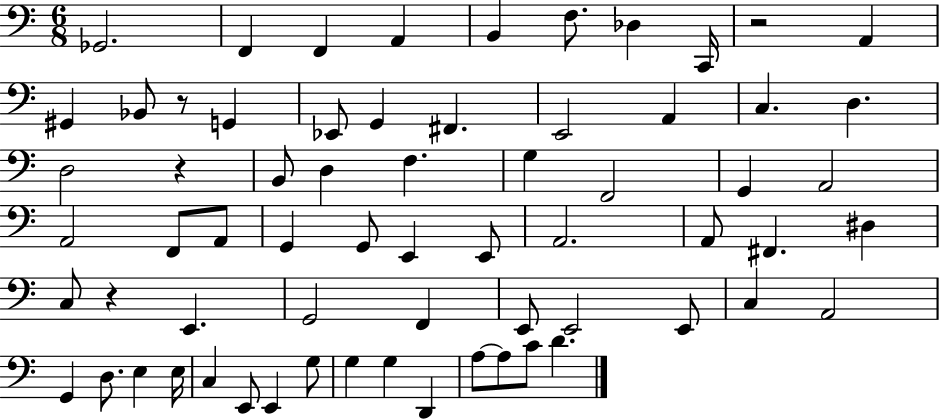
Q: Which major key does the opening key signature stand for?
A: C major